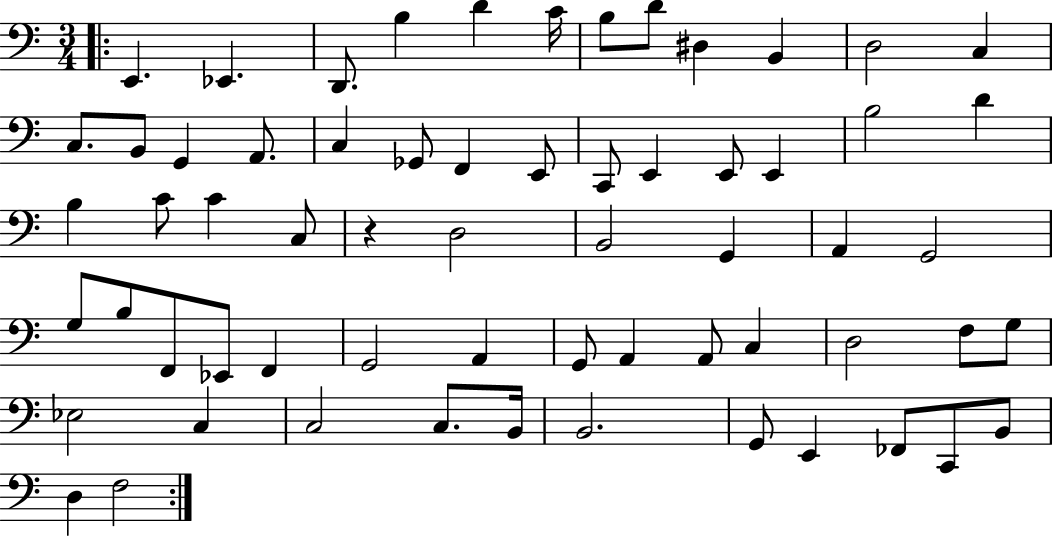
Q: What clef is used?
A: bass